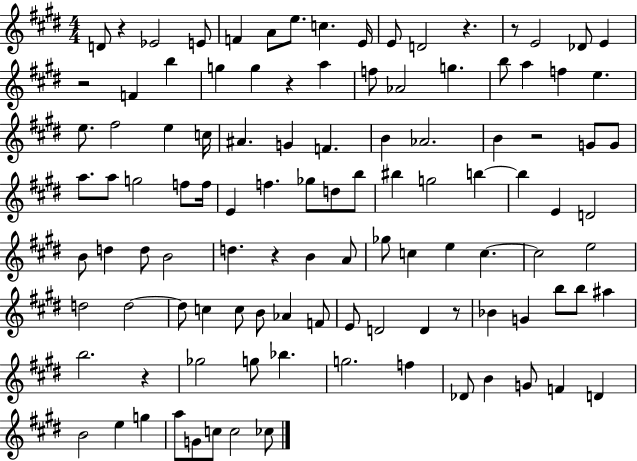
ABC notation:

X:1
T:
M:4/4
L:1/8
K:E
=D z2 _E4 =E | =F2 A e3/2 =c3 E/2 | E =D4 z3 | z E4 _D E2 |
z4 =F2 b2 | =g2 =g2 z2 a2 | =f _A4 =g3 | b a2 =f2 e3 |
e3/2 f4 e2 =c/2 | ^A3 =G2 =F3 | B2 _A6 | B2 z4 =G =G |
a3/2 a =g4 =f =f/2 | E2 =f3 _g =d b | ^b2 =g4 =b2- | b2 E2 =D4 |
B =d2 =d B4 | =d3 z2 B2 A | _g =c2 e2 =c3- | =c4 e4 |
=d4 =d4- | =d =c2 =c B _A2 =F | E =D4 =D2 z | _B2 =G2 =b =b ^a2 |
b6 z2 | _g4 =g _b3 | =g6 =f2 | _D B2 =G =F2 =D2 |
B4 e2 =g2 | a =G =c =c4 _c |]